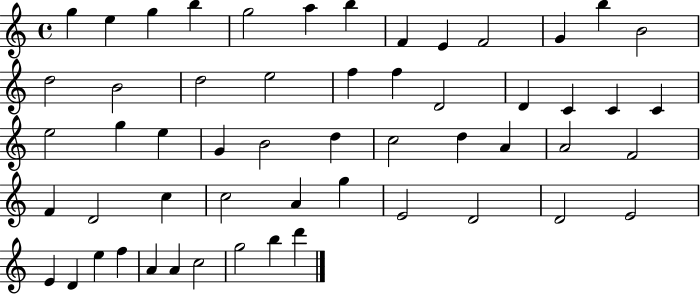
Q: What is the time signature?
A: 4/4